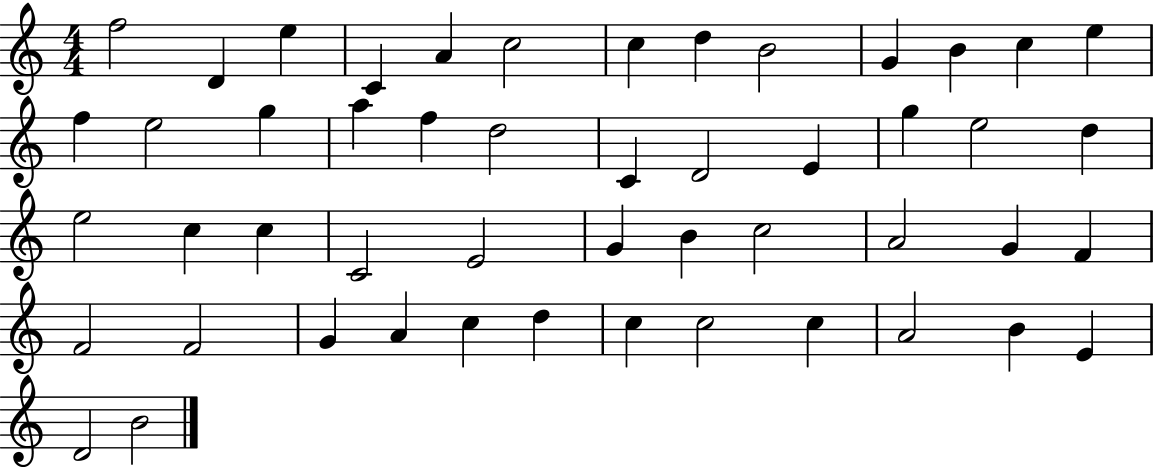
{
  \clef treble
  \numericTimeSignature
  \time 4/4
  \key c \major
  f''2 d'4 e''4 | c'4 a'4 c''2 | c''4 d''4 b'2 | g'4 b'4 c''4 e''4 | \break f''4 e''2 g''4 | a''4 f''4 d''2 | c'4 d'2 e'4 | g''4 e''2 d''4 | \break e''2 c''4 c''4 | c'2 e'2 | g'4 b'4 c''2 | a'2 g'4 f'4 | \break f'2 f'2 | g'4 a'4 c''4 d''4 | c''4 c''2 c''4 | a'2 b'4 e'4 | \break d'2 b'2 | \bar "|."
}